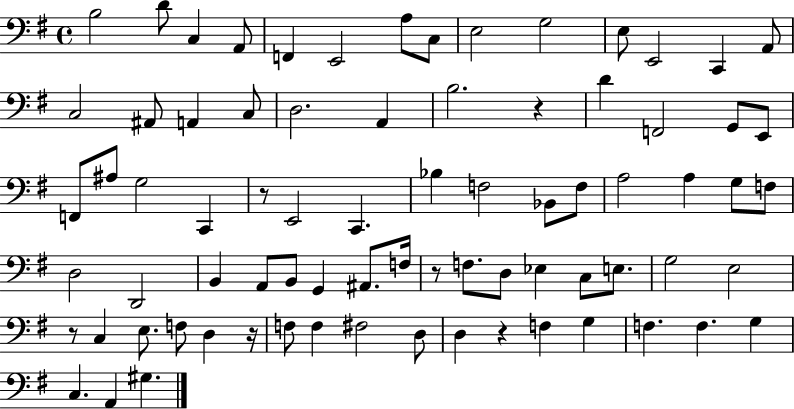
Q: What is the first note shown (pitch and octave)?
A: B3